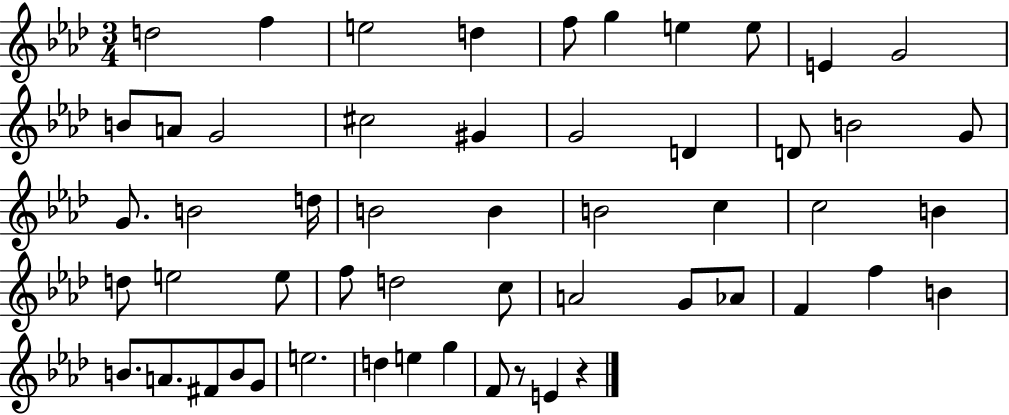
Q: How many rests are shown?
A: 2